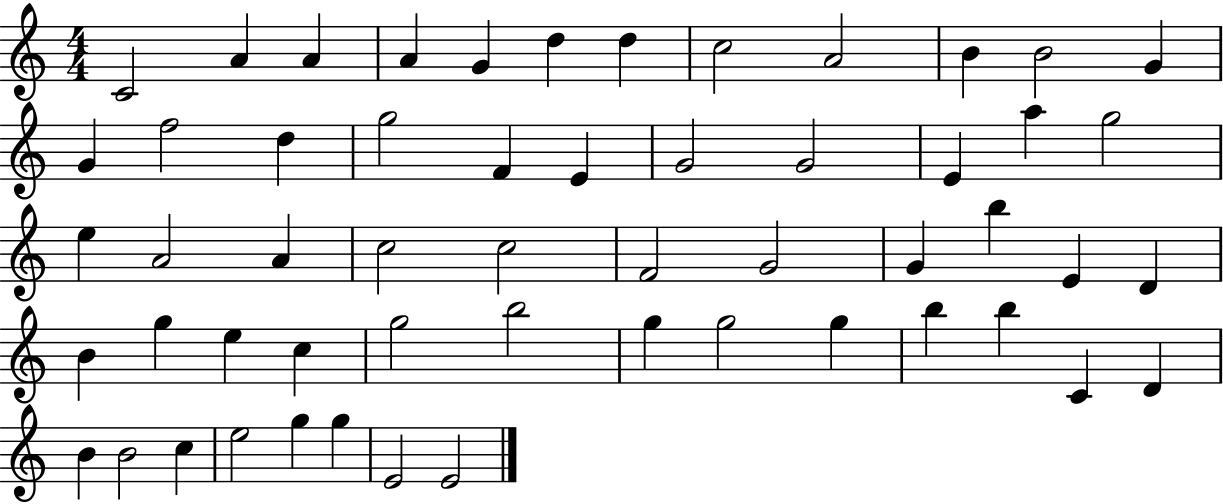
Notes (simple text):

C4/h A4/q A4/q A4/q G4/q D5/q D5/q C5/h A4/h B4/q B4/h G4/q G4/q F5/h D5/q G5/h F4/q E4/q G4/h G4/h E4/q A5/q G5/h E5/q A4/h A4/q C5/h C5/h F4/h G4/h G4/q B5/q E4/q D4/q B4/q G5/q E5/q C5/q G5/h B5/h G5/q G5/h G5/q B5/q B5/q C4/q D4/q B4/q B4/h C5/q E5/h G5/q G5/q E4/h E4/h